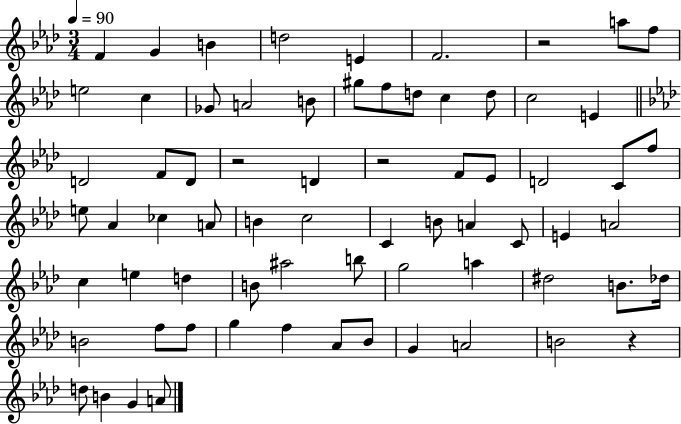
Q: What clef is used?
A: treble